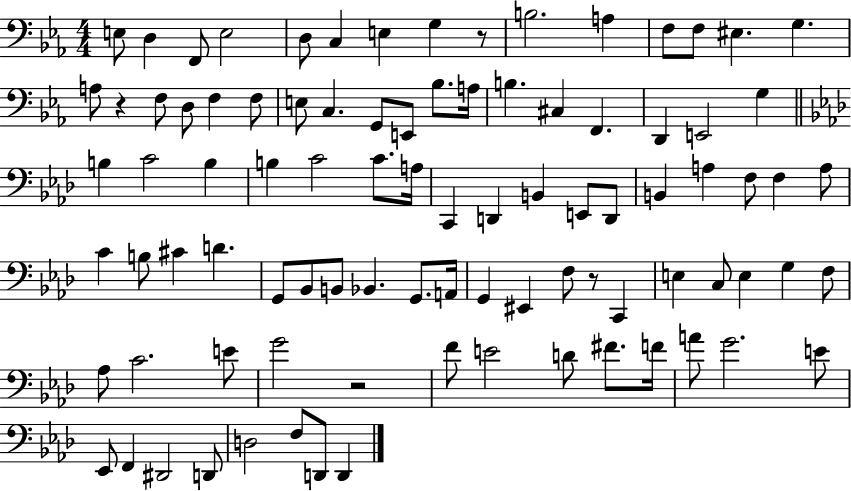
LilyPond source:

{
  \clef bass
  \numericTimeSignature
  \time 4/4
  \key ees \major
  e8 d4 f,8 e2 | d8 c4 e4 g4 r8 | b2. a4 | f8 f8 eis4. g4. | \break a8 r4 f8 d8 f4 f8 | e8 c4. g,8 e,8 bes8. a16 | b4. cis4 f,4. | d,4 e,2 g4 | \break \bar "||" \break \key aes \major b4 c'2 b4 | b4 c'2 c'8. a16 | c,4 d,4 b,4 e,8 d,8 | b,4 a4 f8 f4 a8 | \break c'4 b8 cis'4 d'4. | g,8 bes,8 b,8 bes,4. g,8. a,16 | g,4 eis,4 f8 r8 c,4 | e4 c8 e4 g4 f8 | \break aes8 c'2. e'8 | g'2 r2 | f'8 e'2 d'8 fis'8. f'16 | a'8 g'2. e'8 | \break ees,8 f,4 dis,2 d,8 | d2 f8 d,8 d,4 | \bar "|."
}